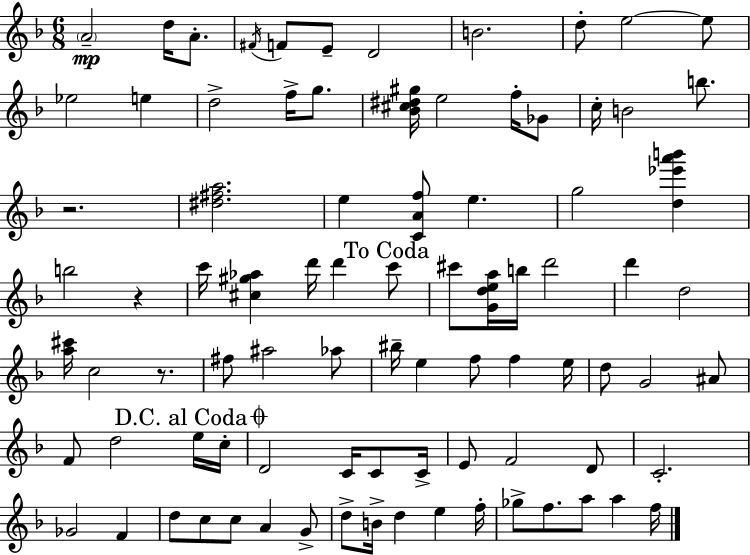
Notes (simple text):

A4/h D5/s A4/e. {F#4/s} F4/e E4/e D4/h B4/h. D5/e E5/h E5/e Eb5/h E5/q D5/h F5/s G5/e. [Bb4,C#5,D#5,G#5]/s E5/h F5/s Gb4/e C5/s B4/h B5/e. R/h. [D#5,F#5,A5]/h. E5/q [C4,A4,F5]/e E5/q. G5/h [D5,Eb6,A6,B6]/q B5/h R/q C6/s [C#5,G#5,Ab5]/q D6/s D6/q C6/e C#6/e [G4,D5,E5,A5]/s B5/s D6/h D6/q D5/h [A5,C#6]/s C5/h R/e. F#5/e A#5/h Ab5/e B#5/s E5/q F5/e F5/q E5/s D5/e G4/h A#4/e F4/e D5/h E5/s C5/s D4/h C4/s C4/e C4/s E4/e F4/h D4/e C4/h. Gb4/h F4/q D5/e C5/e C5/e A4/q G4/e D5/e B4/s D5/q E5/q F5/s Gb5/e F5/e. A5/e A5/q F5/s